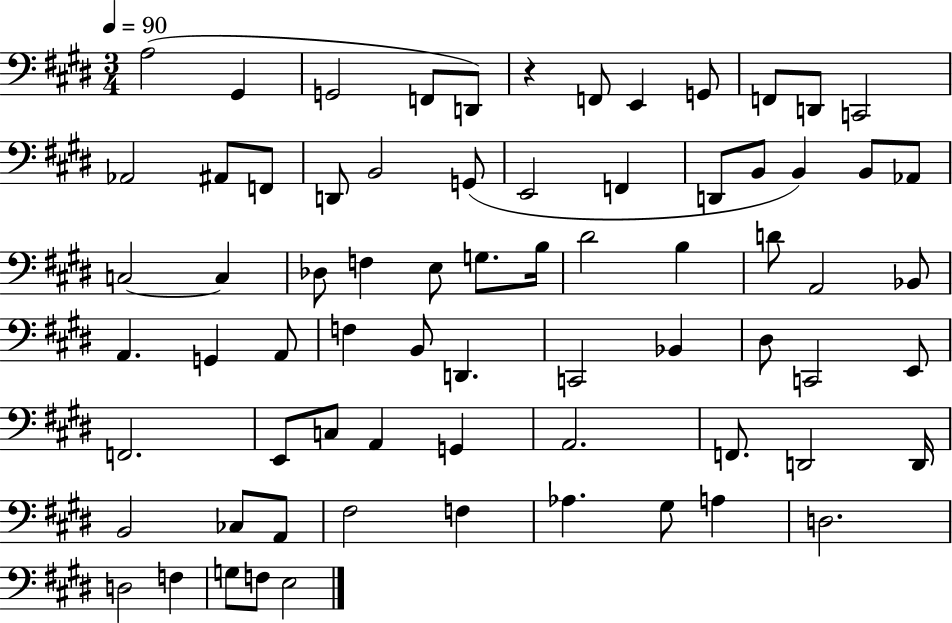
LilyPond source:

{
  \clef bass
  \numericTimeSignature
  \time 3/4
  \key e \major
  \tempo 4 = 90
  a2( gis,4 | g,2 f,8 d,8) | r4 f,8 e,4 g,8 | f,8 d,8 c,2 | \break aes,2 ais,8 f,8 | d,8 b,2 g,8( | e,2 f,4 | d,8 b,8 b,4) b,8 aes,8 | \break c2~ c4 | des8 f4 e8 g8. b16 | dis'2 b4 | d'8 a,2 bes,8 | \break a,4. g,4 a,8 | f4 b,8 d,4. | c,2 bes,4 | dis8 c,2 e,8 | \break f,2. | e,8 c8 a,4 g,4 | a,2. | f,8. d,2 d,16 | \break b,2 ces8 a,8 | fis2 f4 | aes4. gis8 a4 | d2. | \break d2 f4 | g8 f8 e2 | \bar "|."
}